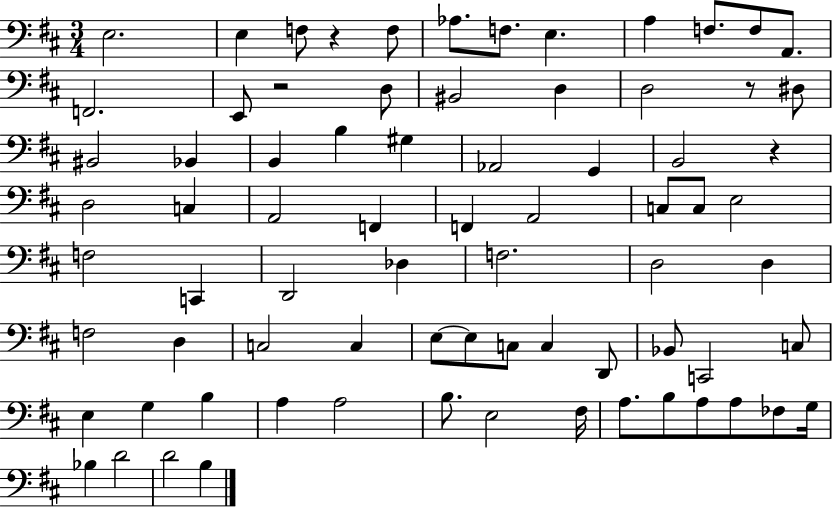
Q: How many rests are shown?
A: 4